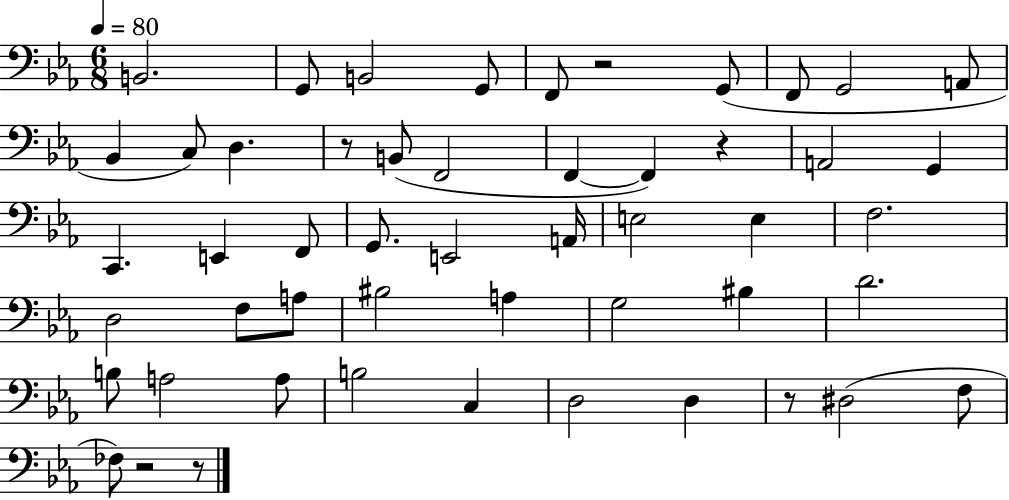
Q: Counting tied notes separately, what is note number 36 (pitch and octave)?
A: B3